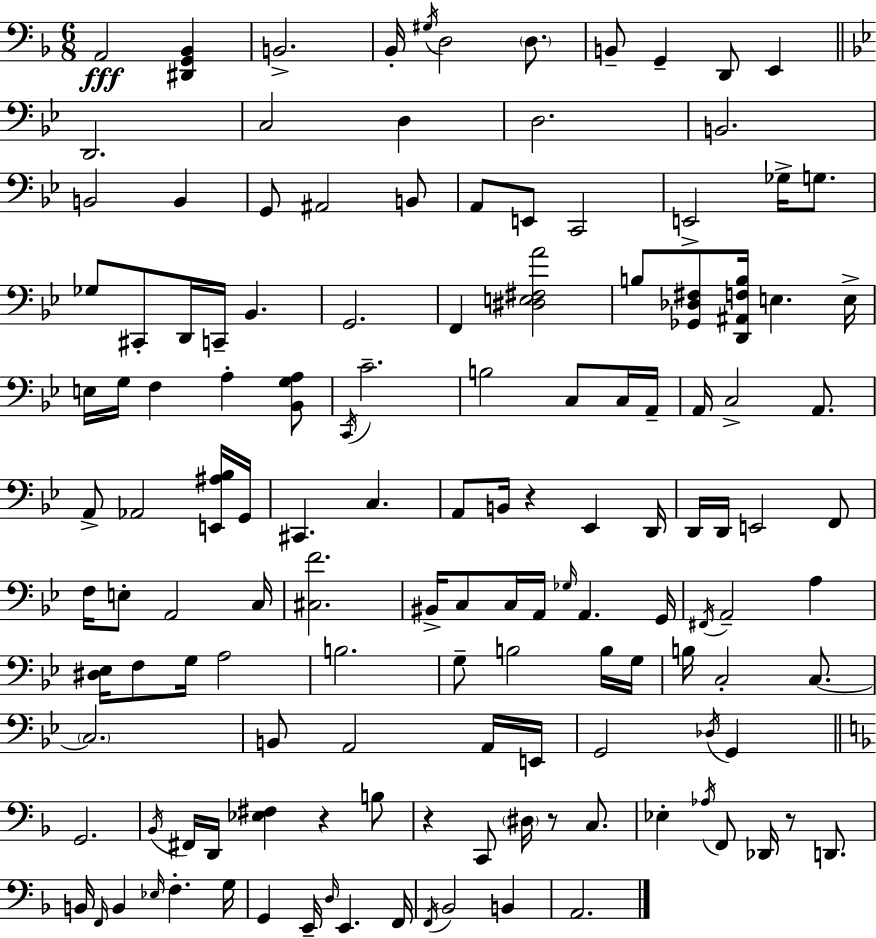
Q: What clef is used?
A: bass